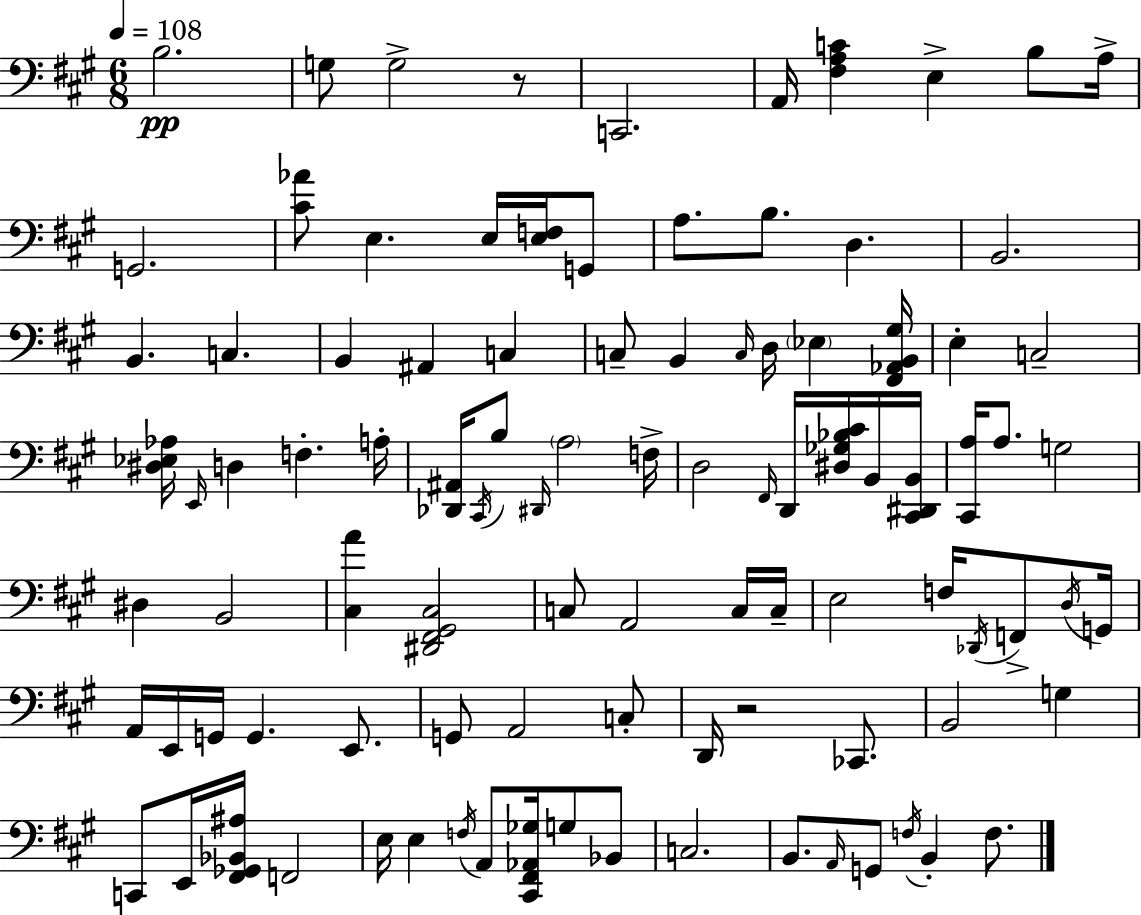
B3/h. G3/e G3/h R/e C2/h. A2/s [F#3,A3,C4]/q E3/q B3/e A3/s G2/h. [C#4,Ab4]/e E3/q. E3/s [E3,F3]/s G2/e A3/e. B3/e. D3/q. B2/h. B2/q. C3/q. B2/q A#2/q C3/q C3/e B2/q {C3/s} D3/s Eb3/q [F#2,Ab2,B2,G#3]/s E3/q C3/h [D#3,Eb3,Ab3]/s {E2/s} D3/q F3/q. A3/s [Db2,A#2]/s {C#2/s} B3/e {D#2/s} A3/h F3/s D3/h {F#2/s} D2/s [D#3,Gb3,Bb3,C#4]/s B2/s [C#2,D#2,B2]/s [C#2,A3]/s A3/e. G3/h D#3/q B2/h [C#3,A4]/q [D#2,F#2,G#2,C#3]/h C3/e A2/h C3/s C3/s E3/h F3/s {Db2/s} F2/e {D3/s} G2/s A2/s E2/s G2/s G2/q. E2/e. G2/e A2/h C3/e D2/s R/h Cb2/e. B2/h G3/q C2/e E2/s [F#2,Gb2,Bb2,A#3]/s F2/h E3/s E3/q {F3/s} A2/e [C#2,F#2,Ab2,Gb3]/s G3/e Bb2/e C3/h. B2/e. {A2/s} G2/e {F3/s} B2/q F3/e.